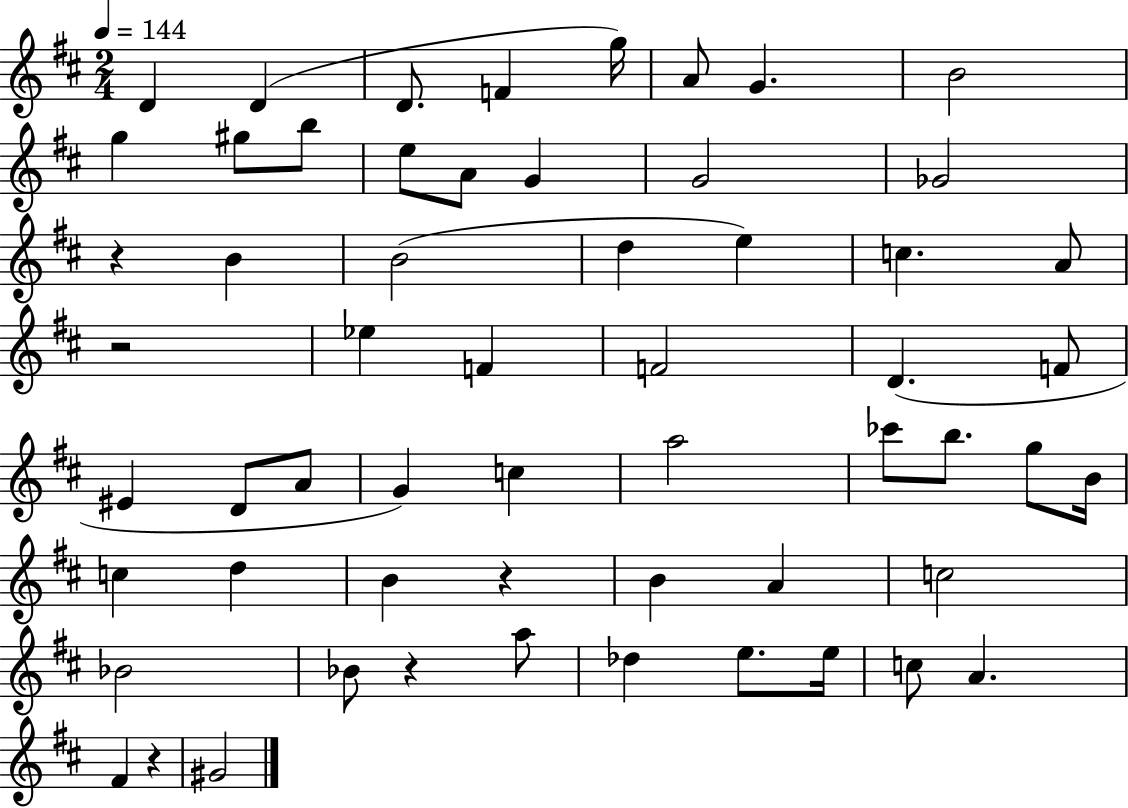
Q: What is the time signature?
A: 2/4